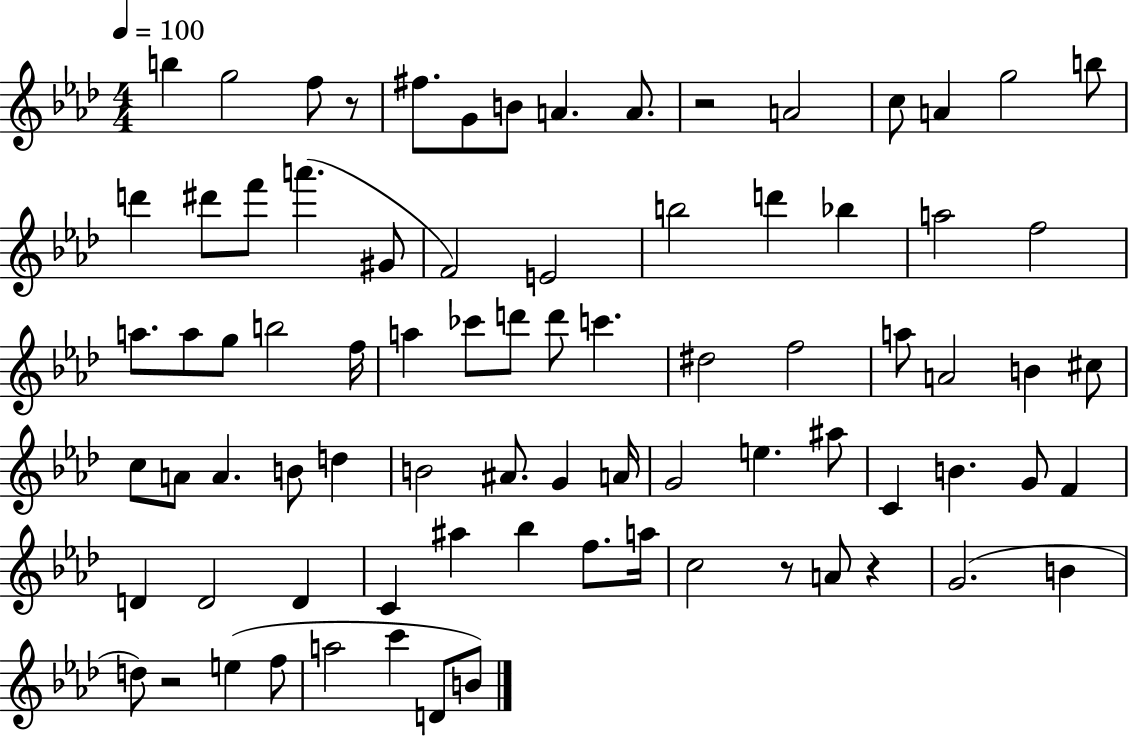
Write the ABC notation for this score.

X:1
T:
M:4/4
L:1/8
Q:1/4=100
K:Ab
=b2 g4 f z | ^f3/2 G =B =A3 =A3/2 | z4 =A4 | c =A2 g4 =b |
=d'2 ^d' f' (=a'3 ^G | F4) =E4 | =b4 =d'2 _b2 | =a4 f4 |
=a3/2 =a g =b4 f/2 | =a2 _c' =d' =d' =c'3 | ^d4 f4 | =a =A4 =B2 ^c |
c =A =A3 =B =d2 | =B4 ^A3/2 G2 =A/2 | G4 =e3 ^a | C2 =B3 G F2 |
=D2 =D4 =D2 | C2 ^a2 b2 f3/2 =a/2 | c4 z =A z2 | (G6 =B2 |
=d) z4 (=e2 f | =a4 c'2 =D =B) |]